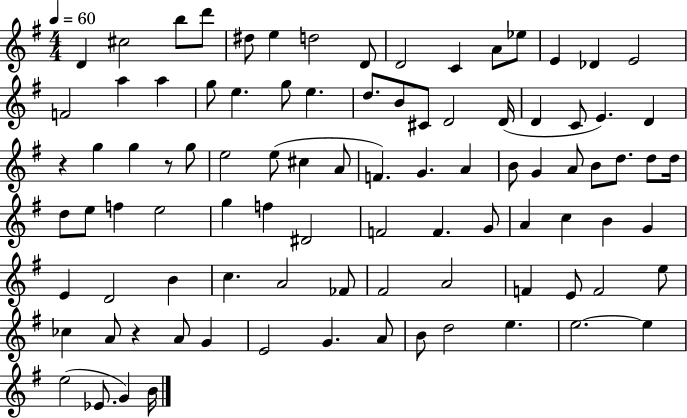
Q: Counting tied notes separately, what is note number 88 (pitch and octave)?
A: Eb4